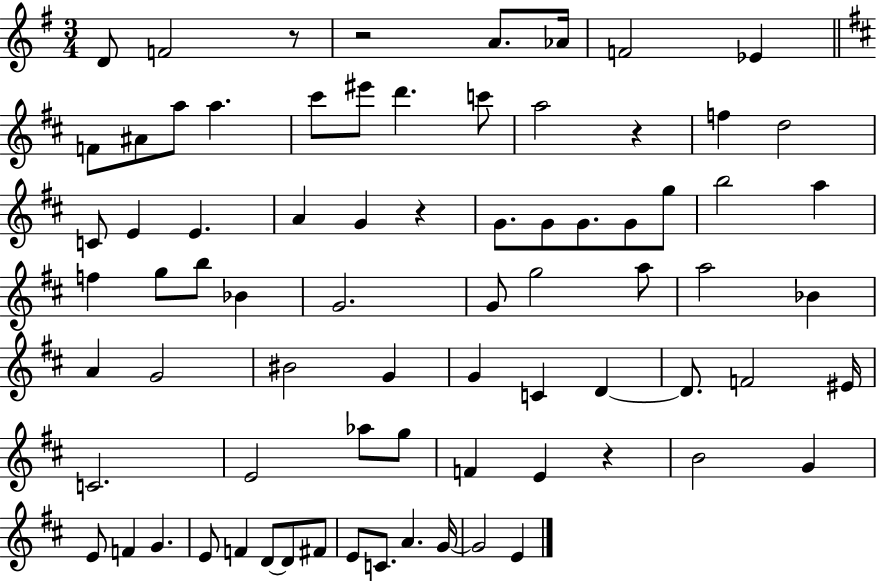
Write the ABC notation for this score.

X:1
T:
M:3/4
L:1/8
K:G
D =F4 z | z4 A3/2 _A/2 | =F4 _E2 ||
K:D
=F ^A =a =a3 | c' ^e' d'3 =c' | a4 z2 | =f2 d4 |
=C E2 E3 | A2 G2 z2 | G3/2 G G3/2 G g | b4 a2 |
=f2 g b _B2 | G6 | G g4 a | a4 _B2 |
A2 G4 | ^B4 G2 | G2 =C2 D2- | D3/2 =F4 ^E/2 |
=C6 | E4 _a g | =F2 E2 z2 | B4 G2 |
E =F2 G3 | E =F2 D- D ^F | E =C3/2 A3 G/2- | G4 E2 |]